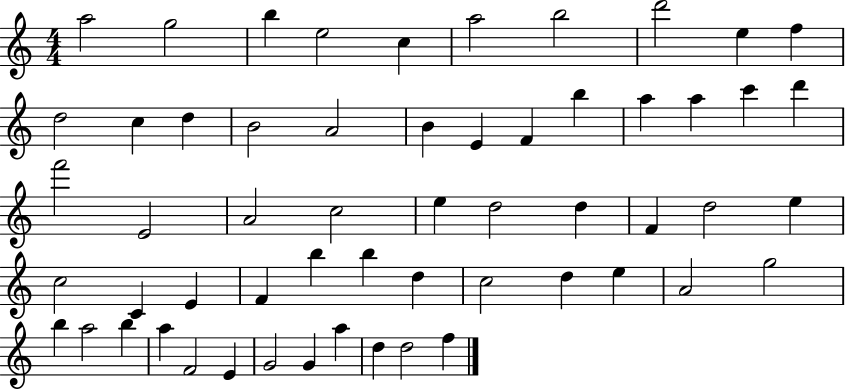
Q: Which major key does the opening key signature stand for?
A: C major